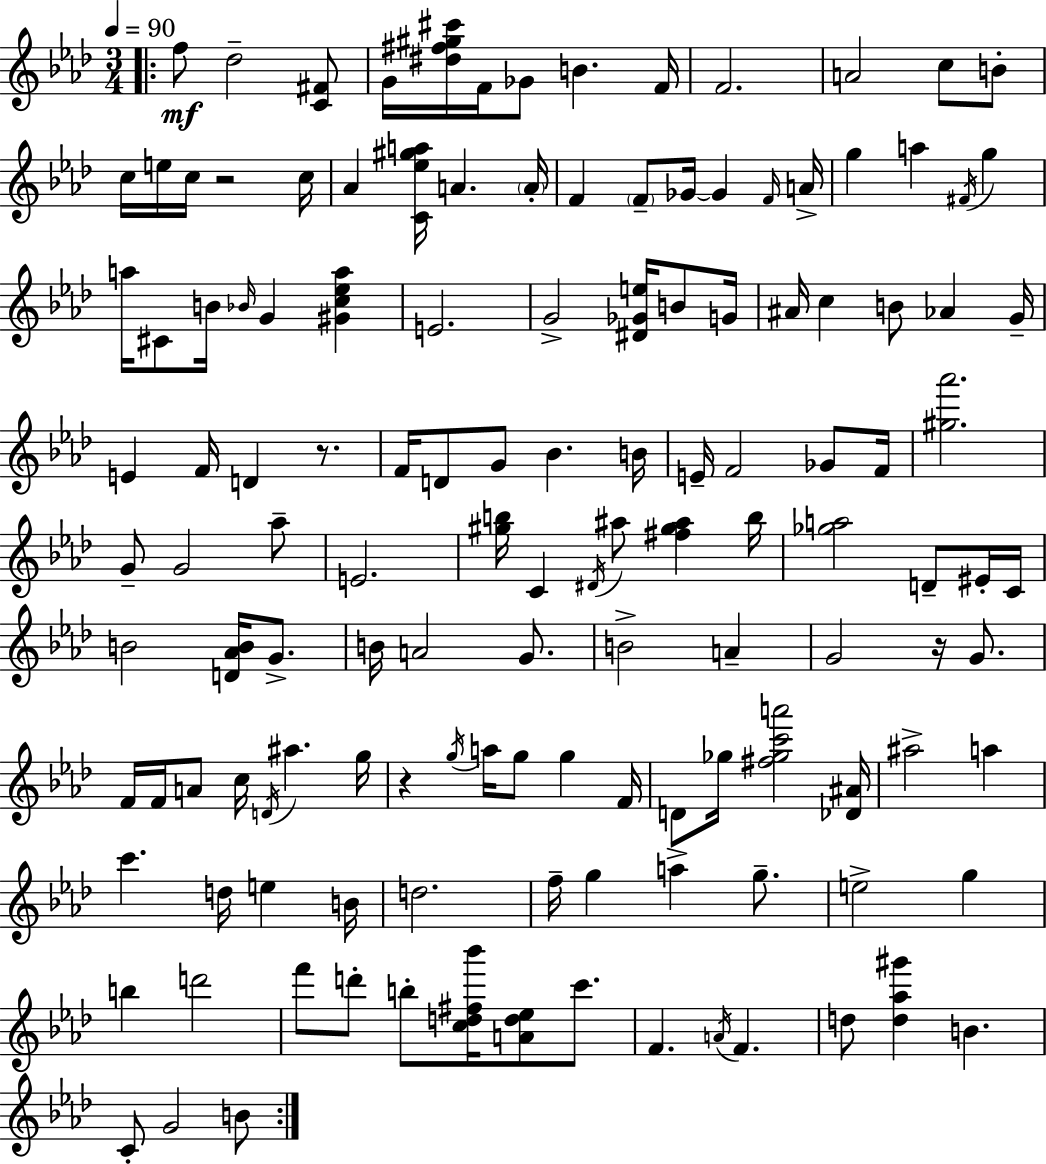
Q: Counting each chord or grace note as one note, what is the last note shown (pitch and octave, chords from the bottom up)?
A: B4